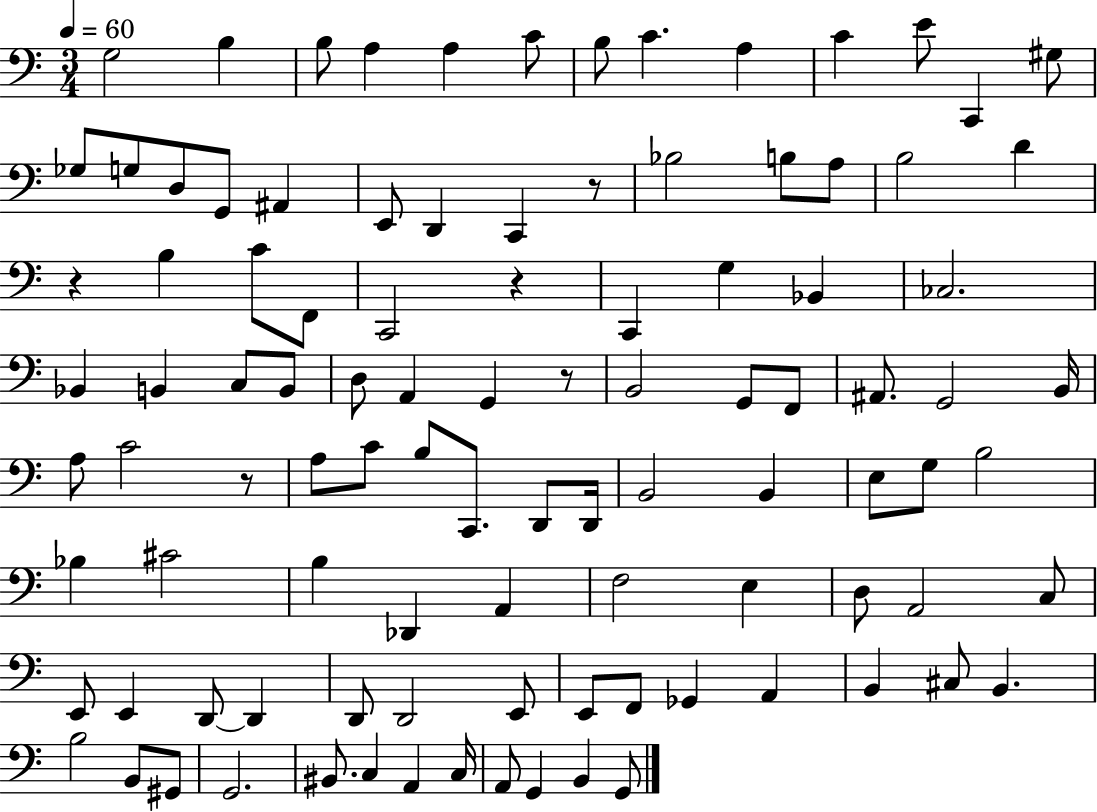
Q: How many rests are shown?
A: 5